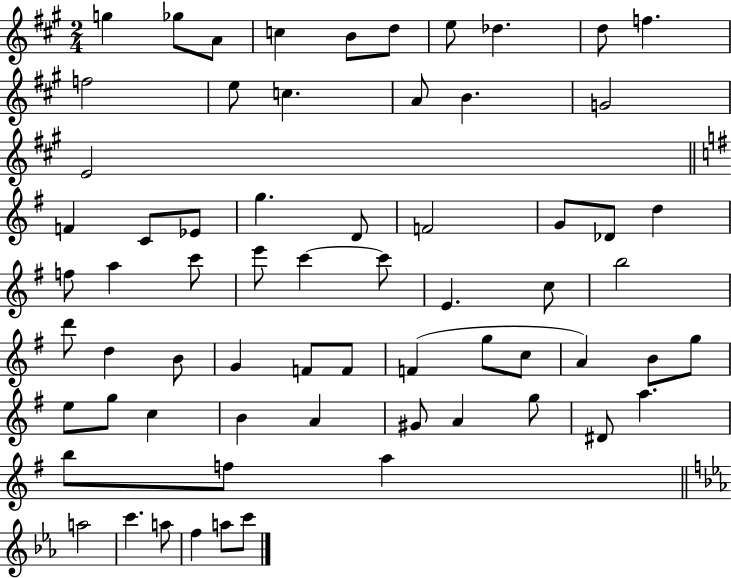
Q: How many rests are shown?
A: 0